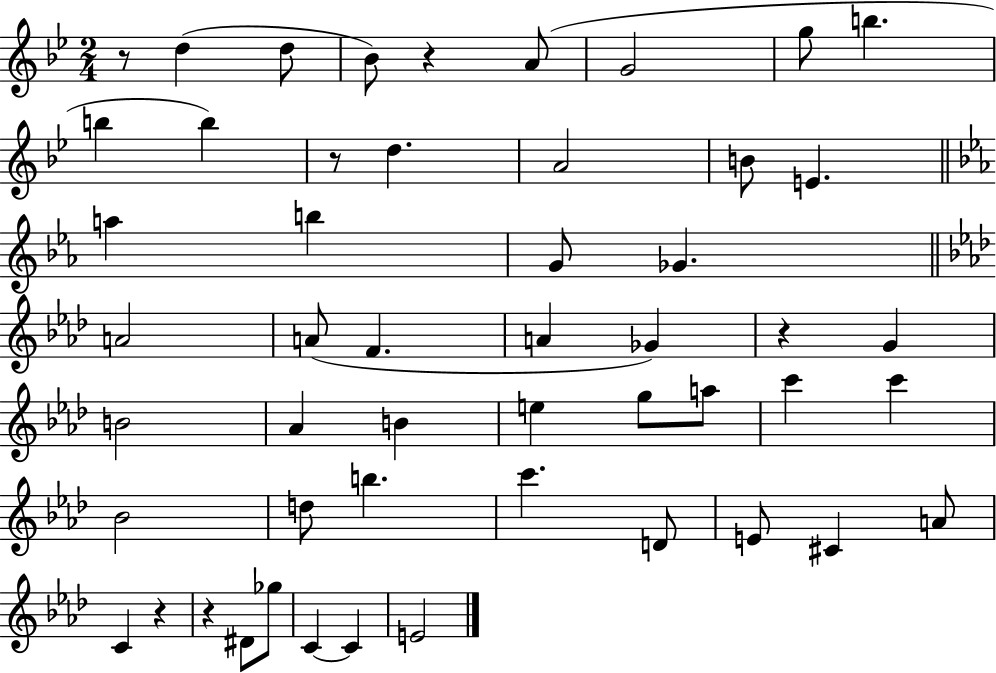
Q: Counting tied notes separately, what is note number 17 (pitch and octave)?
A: Gb4